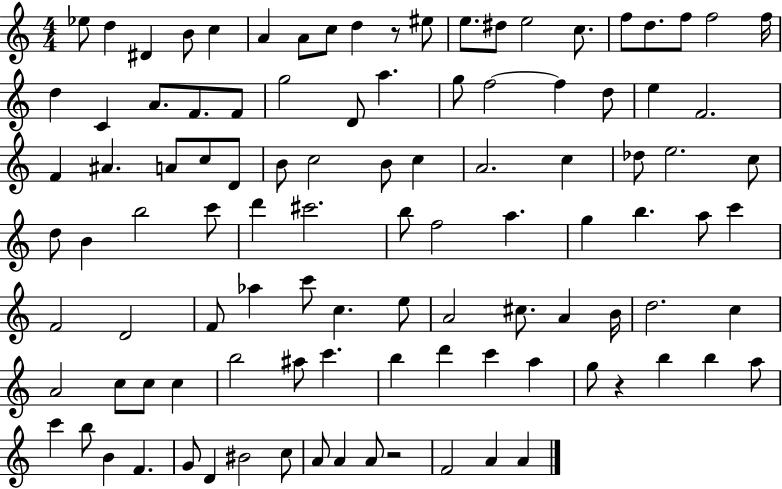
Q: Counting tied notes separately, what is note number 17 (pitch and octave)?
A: F5